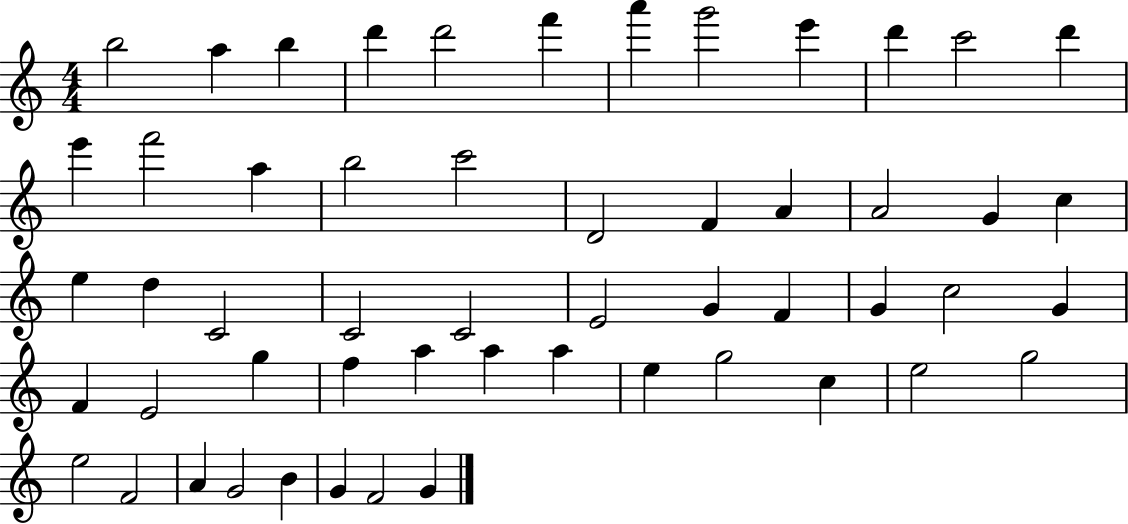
B5/h A5/q B5/q D6/q D6/h F6/q A6/q G6/h E6/q D6/q C6/h D6/q E6/q F6/h A5/q B5/h C6/h D4/h F4/q A4/q A4/h G4/q C5/q E5/q D5/q C4/h C4/h C4/h E4/h G4/q F4/q G4/q C5/h G4/q F4/q E4/h G5/q F5/q A5/q A5/q A5/q E5/q G5/h C5/q E5/h G5/h E5/h F4/h A4/q G4/h B4/q G4/q F4/h G4/q